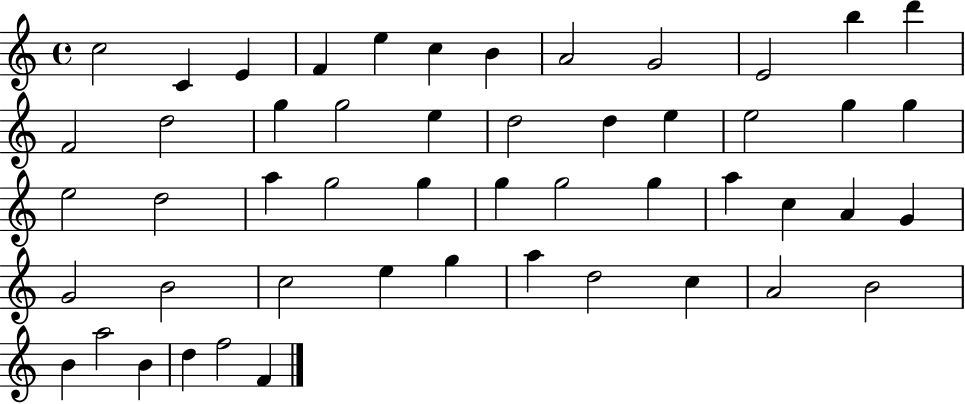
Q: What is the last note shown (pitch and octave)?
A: F4